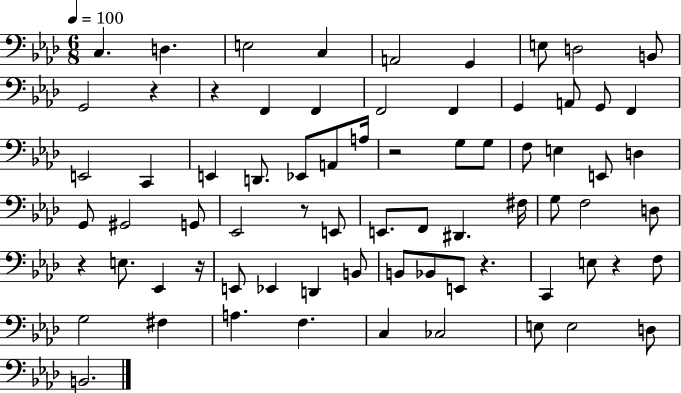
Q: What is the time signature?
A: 6/8